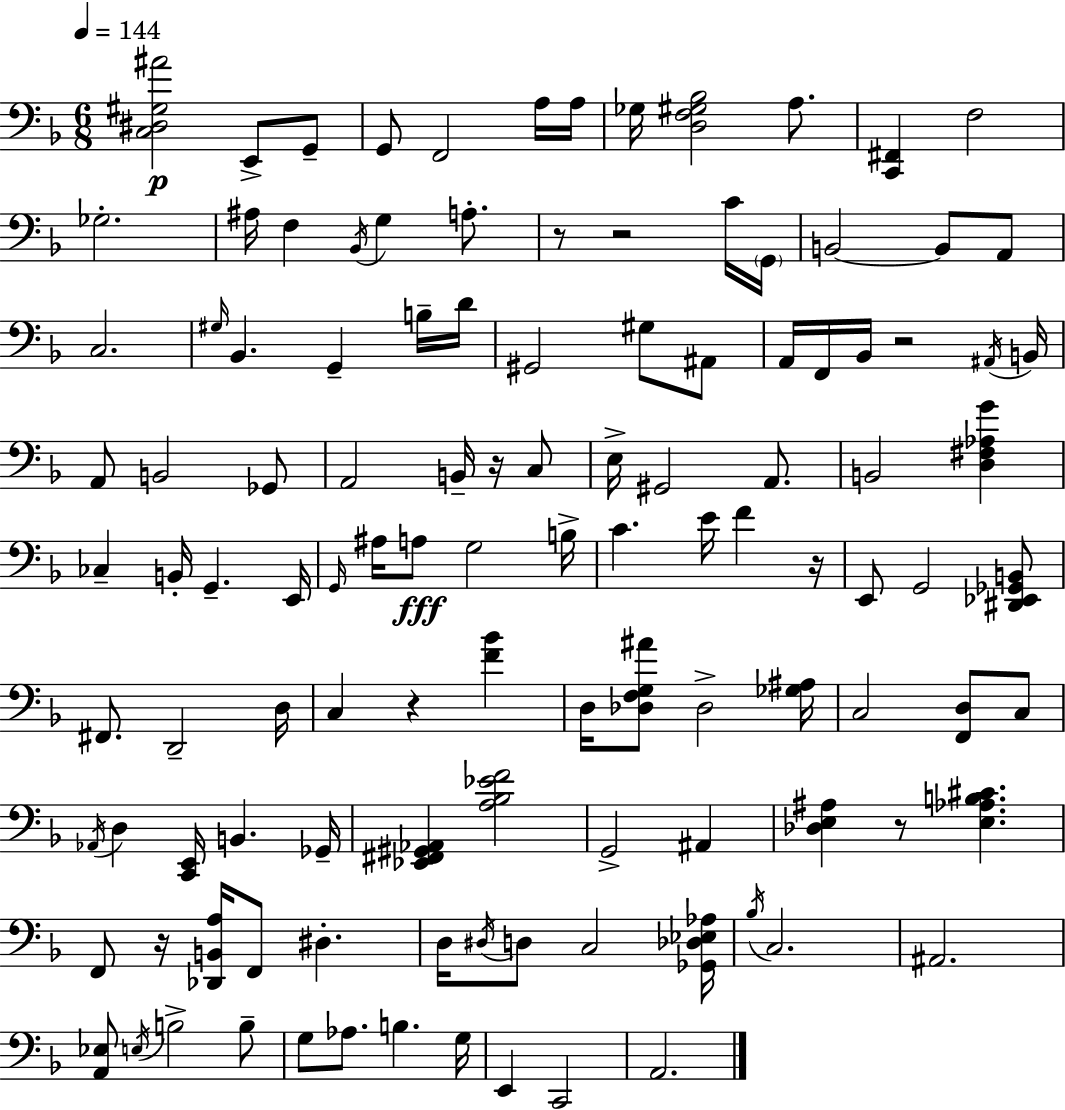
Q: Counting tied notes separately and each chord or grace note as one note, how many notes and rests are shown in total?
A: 117